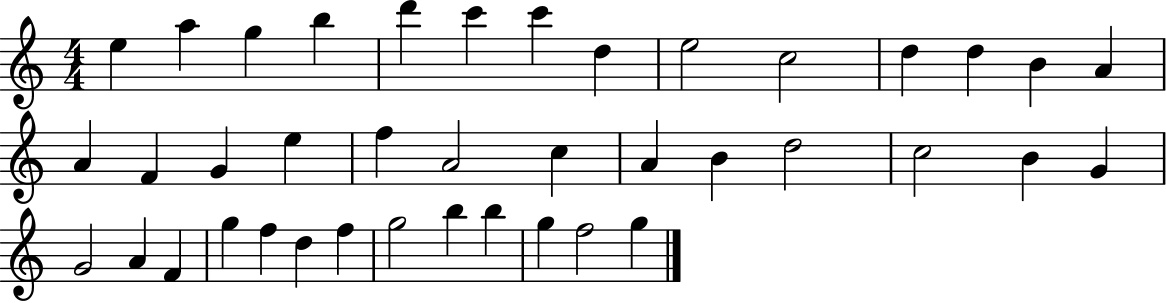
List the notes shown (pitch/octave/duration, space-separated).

E5/q A5/q G5/q B5/q D6/q C6/q C6/q D5/q E5/h C5/h D5/q D5/q B4/q A4/q A4/q F4/q G4/q E5/q F5/q A4/h C5/q A4/q B4/q D5/h C5/h B4/q G4/q G4/h A4/q F4/q G5/q F5/q D5/q F5/q G5/h B5/q B5/q G5/q F5/h G5/q